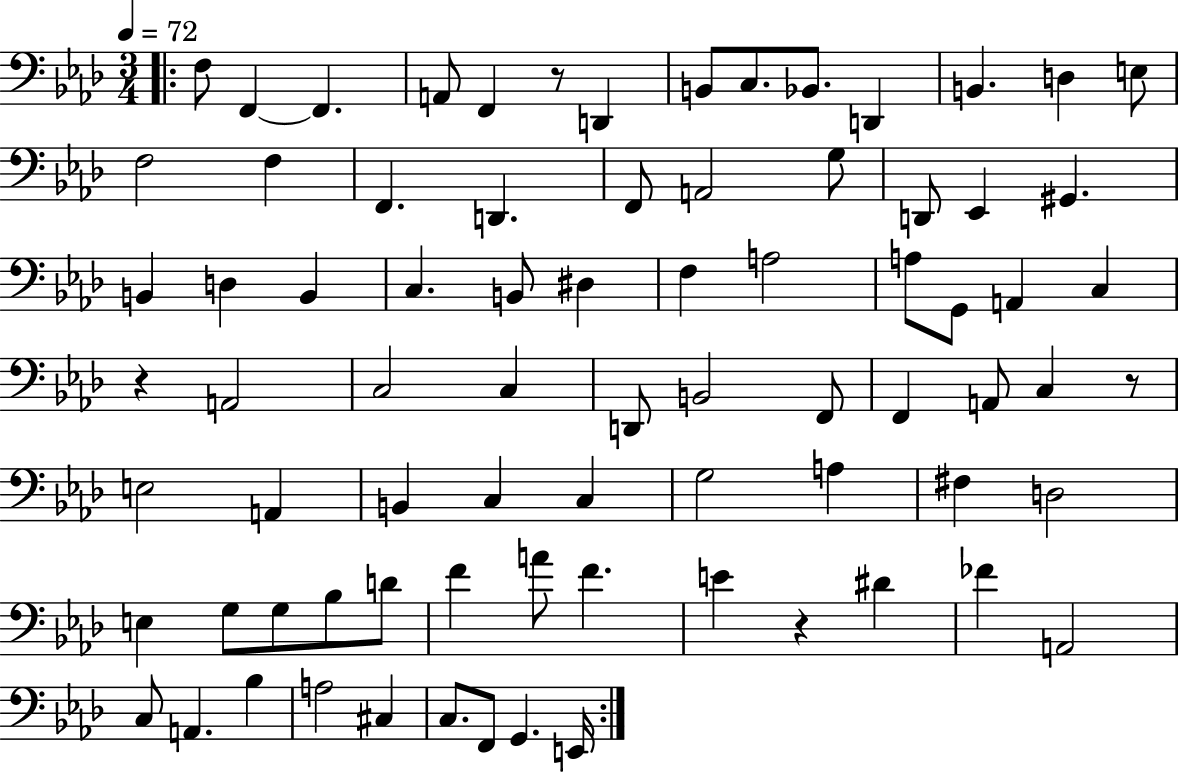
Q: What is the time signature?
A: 3/4